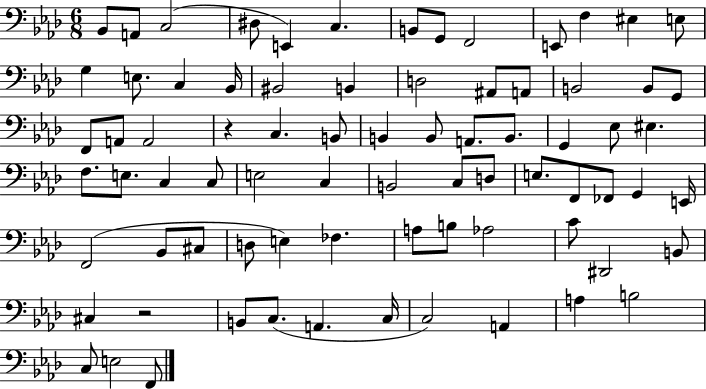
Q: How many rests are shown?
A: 2